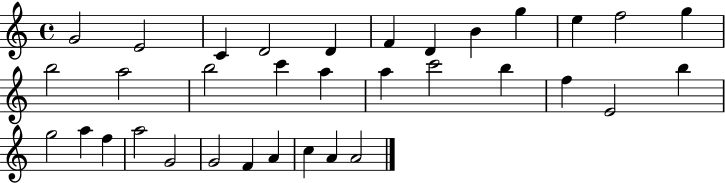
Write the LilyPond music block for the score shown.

{
  \clef treble
  \time 4/4
  \defaultTimeSignature
  \key c \major
  g'2 e'2 | c'4 d'2 d'4 | f'4 d'4 b'4 g''4 | e''4 f''2 g''4 | \break b''2 a''2 | b''2 c'''4 a''4 | a''4 c'''2 b''4 | f''4 e'2 b''4 | \break g''2 a''4 f''4 | a''2 g'2 | g'2 f'4 a'4 | c''4 a'4 a'2 | \break \bar "|."
}